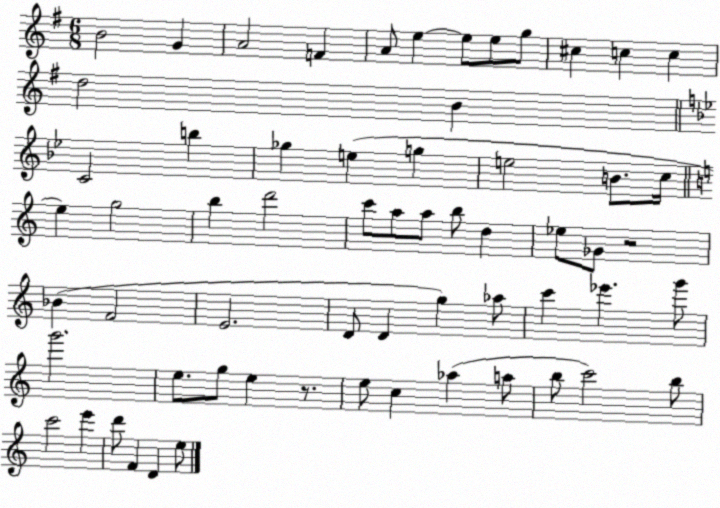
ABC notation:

X:1
T:
M:6/8
L:1/8
K:G
B4 G2 | A4 =F2 | A e2- e e g | ^c2 =c2 =c2 |
d4 B2 ||
K:Gm
C4 =b2 | _g2 (=e2 =g2 | =e4 =B3/2 c/2 ||
K:Am
e2) g4 | b2 d'4 | c' a a b d2 | _e _G z4 |
(_B2 F4 | E6 | D D2 g2) _a | c'2 _e'3 g' |
g'6 | e3/2 g e2 z3/2 | e c2 (_a2 =a | b c'4) b |
c'4 e'2 | d' F2 D2 e |]